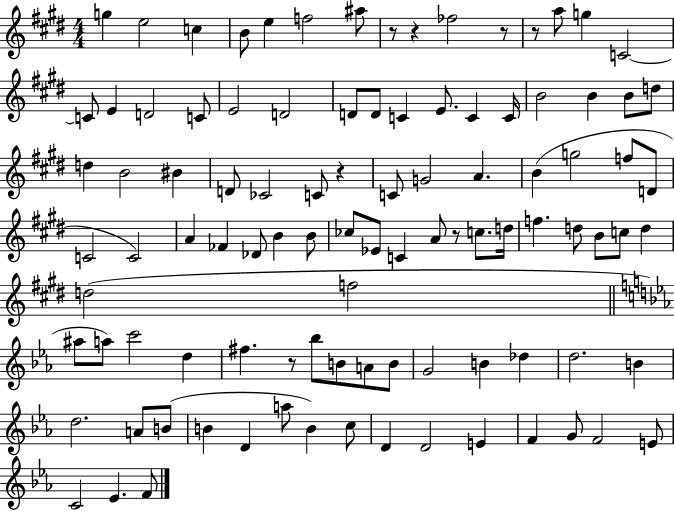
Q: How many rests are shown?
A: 7